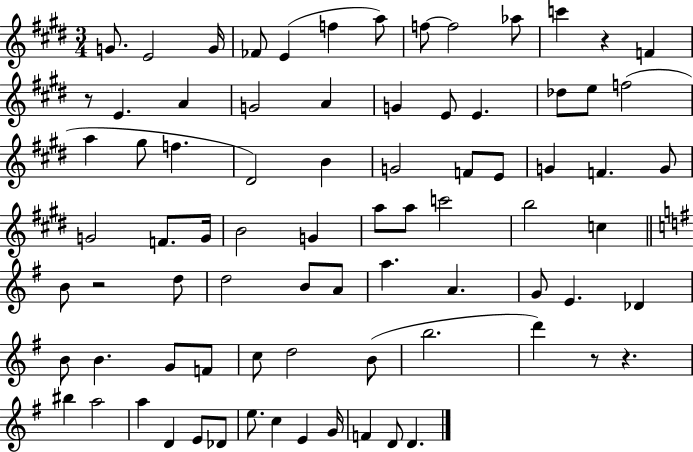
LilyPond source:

{
  \clef treble
  \numericTimeSignature
  \time 3/4
  \key e \major
  g'8. e'2 g'16 | fes'8 e'4( f''4 a''8) | f''8~ f''2 aes''8 | c'''4 r4 f'4 | \break r8 e'4. a'4 | g'2 a'4 | g'4 e'8 e'4. | des''8 e''8 f''2( | \break a''4 gis''8 f''4. | dis'2) b'4 | g'2 f'8 e'8 | g'4 f'4. g'8 | \break g'2 f'8. g'16 | b'2 g'4 | a''8 a''8 c'''2 | b''2 c''4 | \break \bar "||" \break \key e \minor b'8 r2 d''8 | d''2 b'8 a'8 | a''4. a'4. | g'8 e'4. des'4 | \break b'8 b'4. g'8 f'8 | c''8 d''2 b'8( | b''2. | d'''4) r8 r4. | \break bis''4 a''2 | a''4 d'4 e'8 des'8 | e''8. c''4 e'4 g'16 | f'4 d'8 d'4. | \break \bar "|."
}